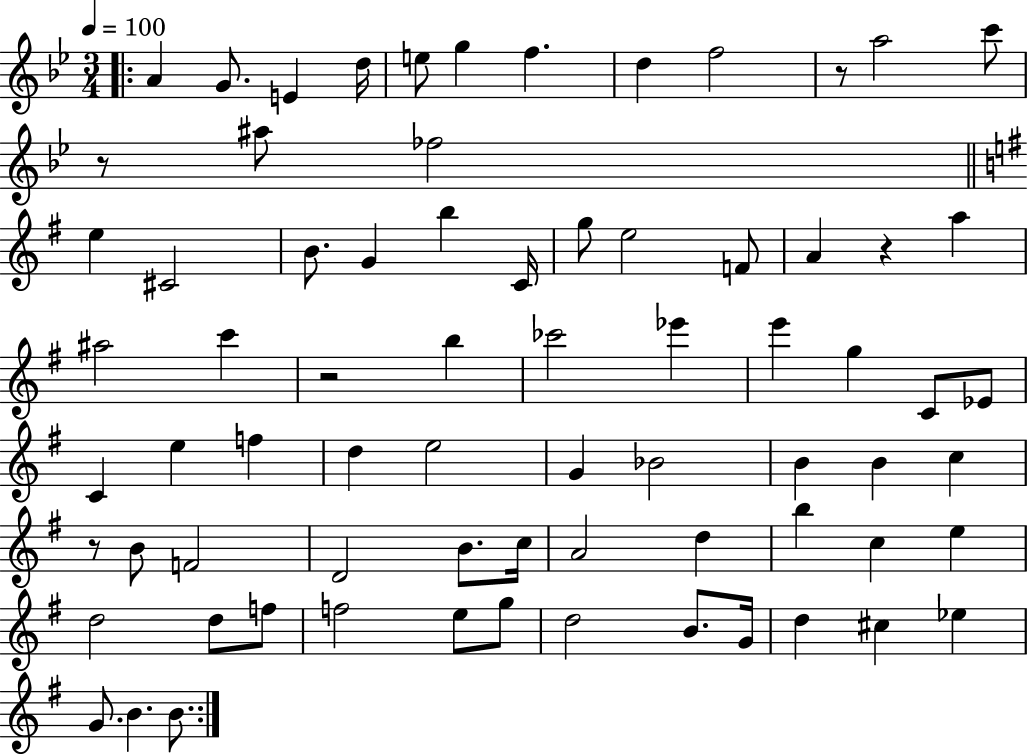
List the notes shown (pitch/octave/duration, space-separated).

A4/q G4/e. E4/q D5/s E5/e G5/q F5/q. D5/q F5/h R/e A5/h C6/e R/e A#5/e Fb5/h E5/q C#4/h B4/e. G4/q B5/q C4/s G5/e E5/h F4/e A4/q R/q A5/q A#5/h C6/q R/h B5/q Cb6/h Eb6/q E6/q G5/q C4/e Eb4/e C4/q E5/q F5/q D5/q E5/h G4/q Bb4/h B4/q B4/q C5/q R/e B4/e F4/h D4/h B4/e. C5/s A4/h D5/q B5/q C5/q E5/q D5/h D5/e F5/e F5/h E5/e G5/e D5/h B4/e. G4/s D5/q C#5/q Eb5/q G4/e. B4/q. B4/e.